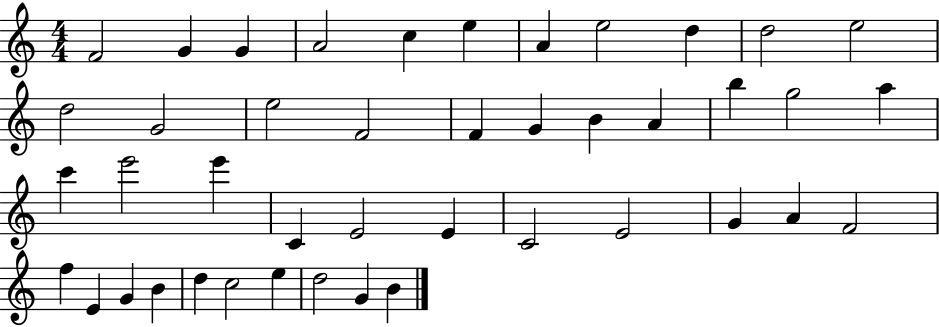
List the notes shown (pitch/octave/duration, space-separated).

F4/h G4/q G4/q A4/h C5/q E5/q A4/q E5/h D5/q D5/h E5/h D5/h G4/h E5/h F4/h F4/q G4/q B4/q A4/q B5/q G5/h A5/q C6/q E6/h E6/q C4/q E4/h E4/q C4/h E4/h G4/q A4/q F4/h F5/q E4/q G4/q B4/q D5/q C5/h E5/q D5/h G4/q B4/q